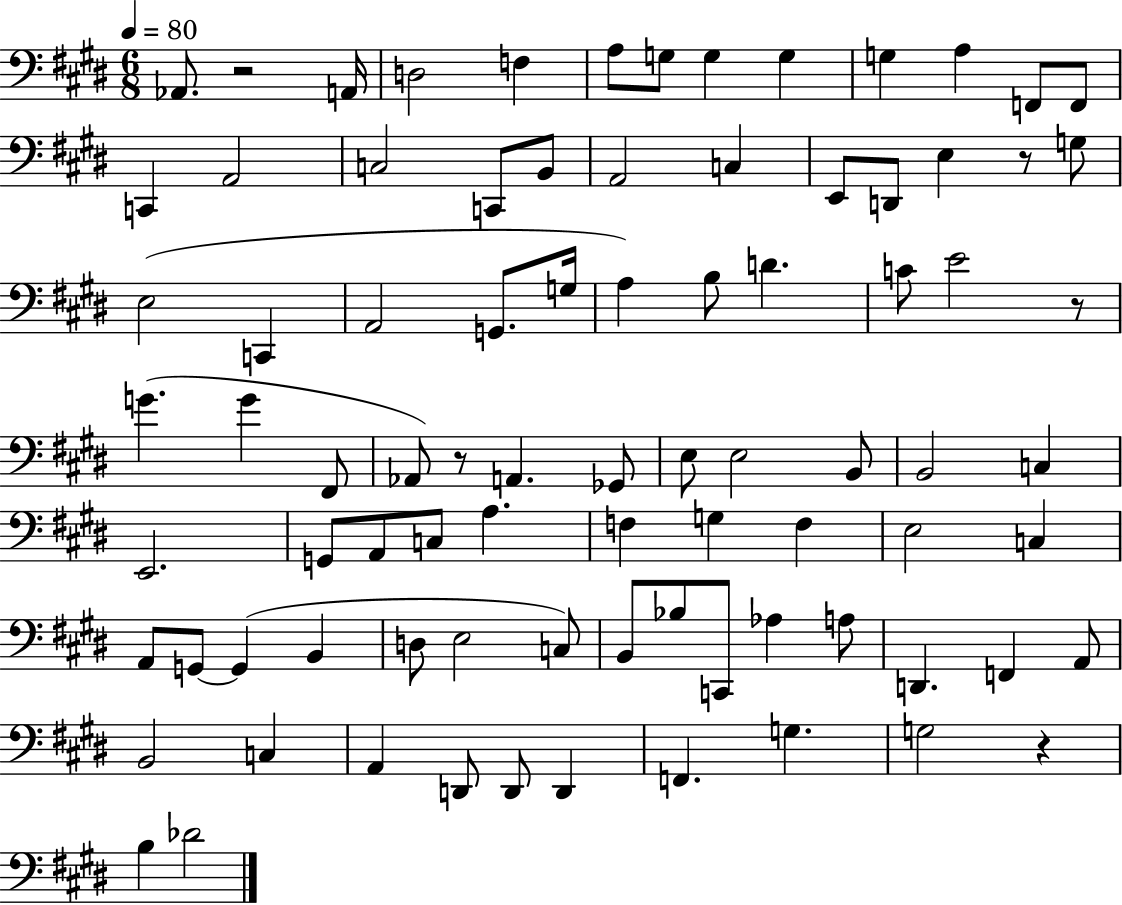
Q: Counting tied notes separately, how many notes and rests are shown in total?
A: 85